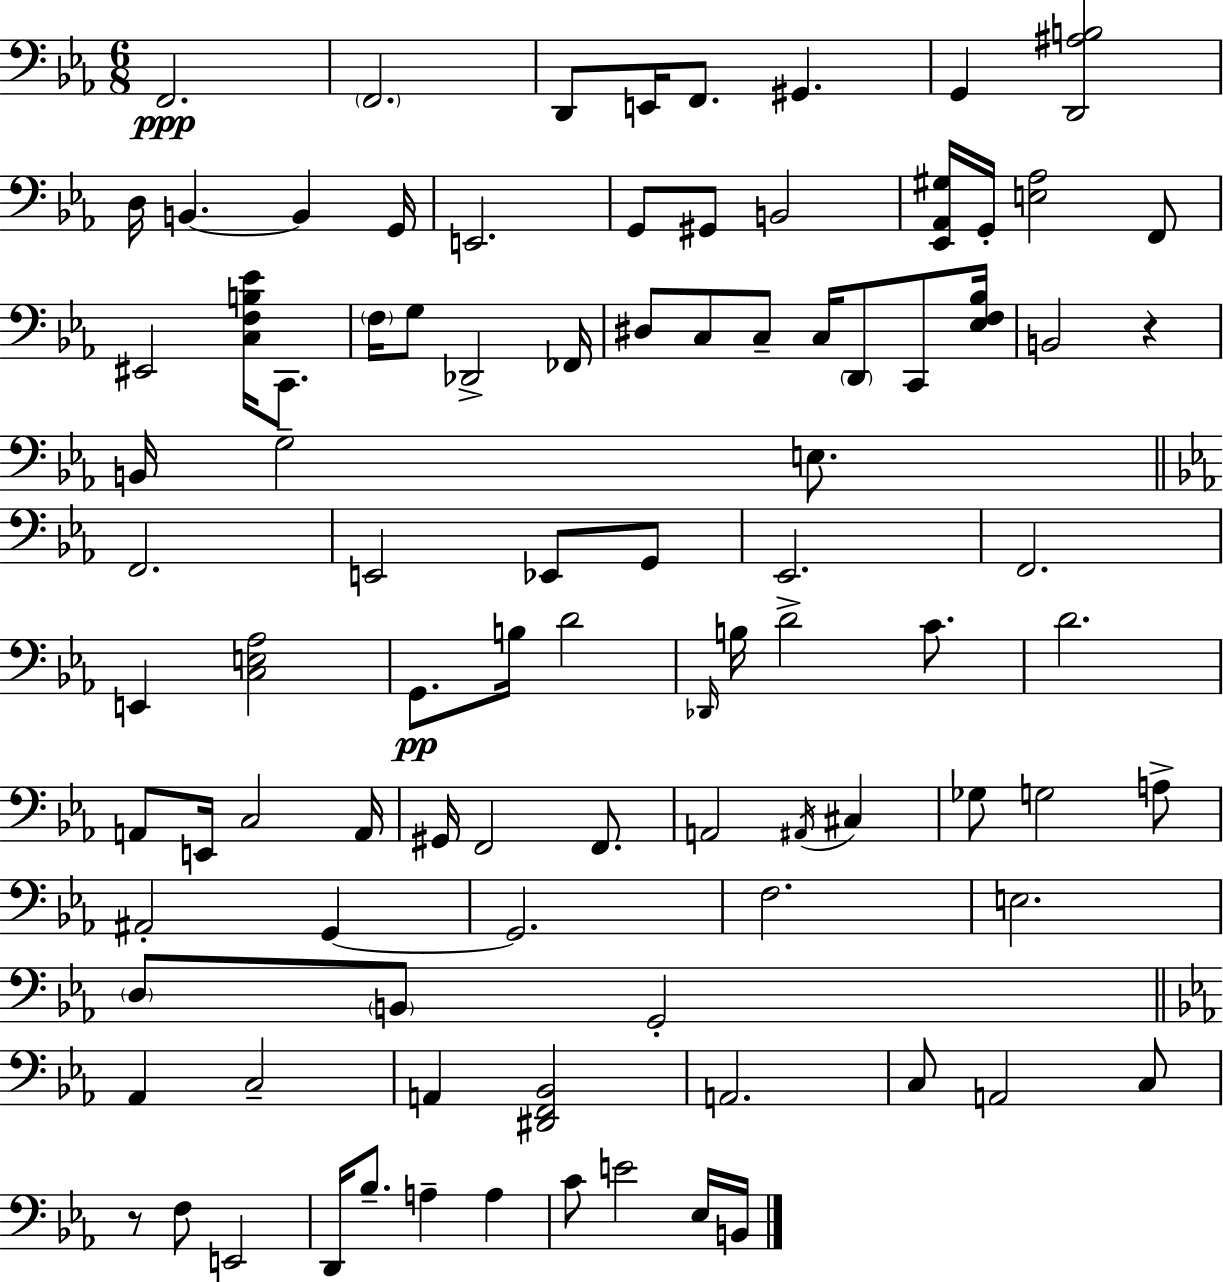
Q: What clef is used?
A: bass